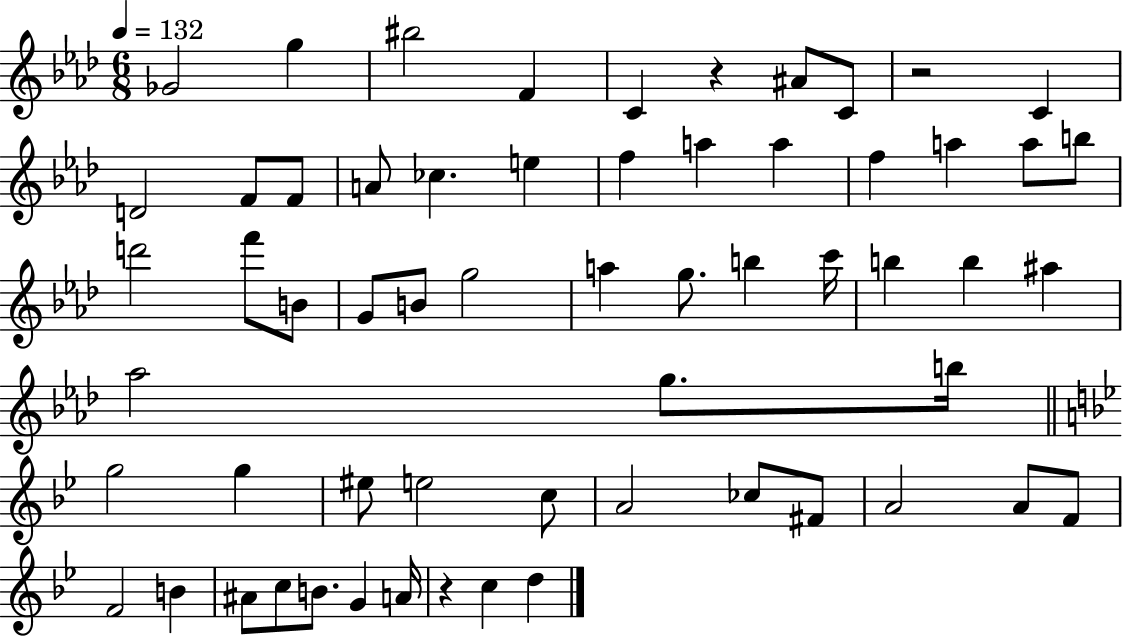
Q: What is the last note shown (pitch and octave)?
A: D5